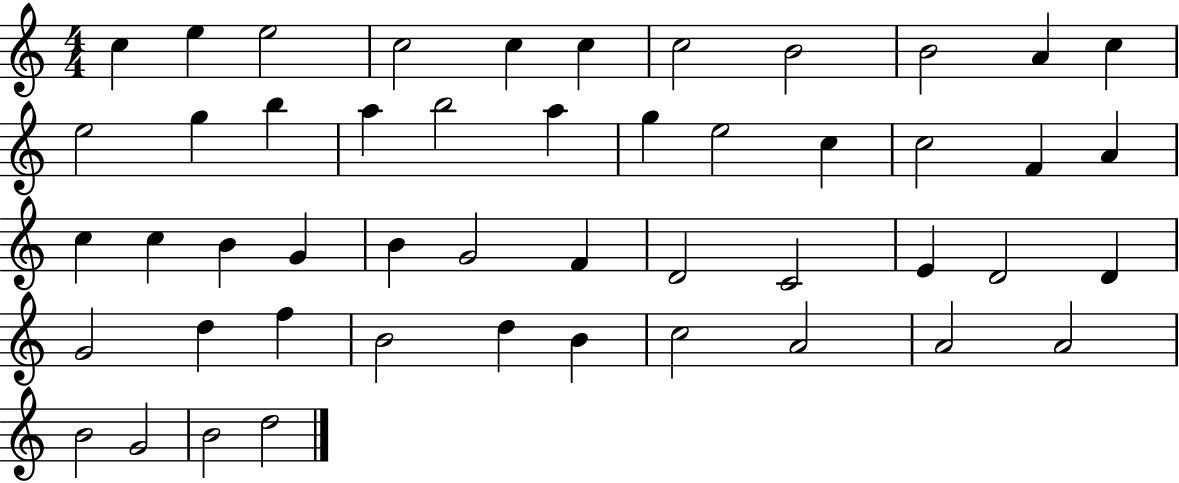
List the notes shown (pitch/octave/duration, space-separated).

C5/q E5/q E5/h C5/h C5/q C5/q C5/h B4/h B4/h A4/q C5/q E5/h G5/q B5/q A5/q B5/h A5/q G5/q E5/h C5/q C5/h F4/q A4/q C5/q C5/q B4/q G4/q B4/q G4/h F4/q D4/h C4/h E4/q D4/h D4/q G4/h D5/q F5/q B4/h D5/q B4/q C5/h A4/h A4/h A4/h B4/h G4/h B4/h D5/h